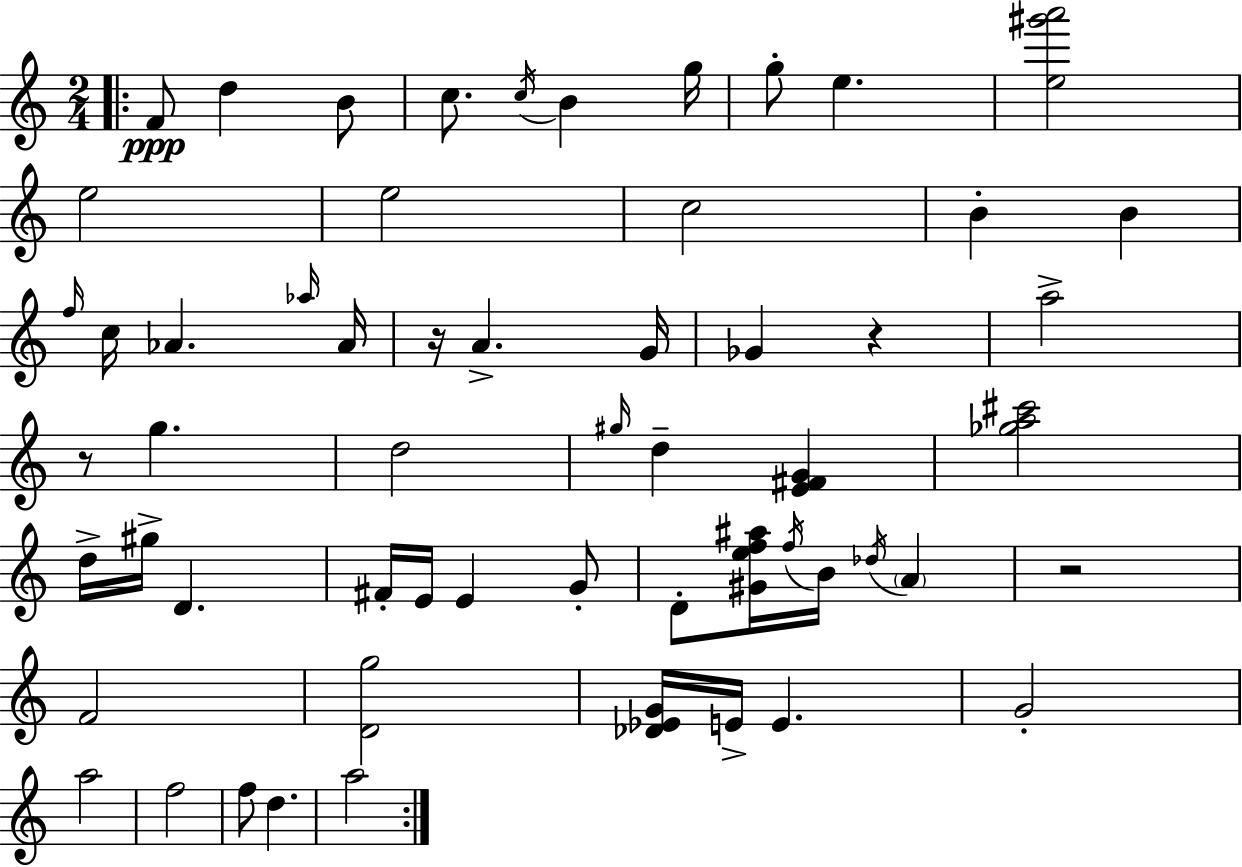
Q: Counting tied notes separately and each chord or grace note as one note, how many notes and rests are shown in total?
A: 58